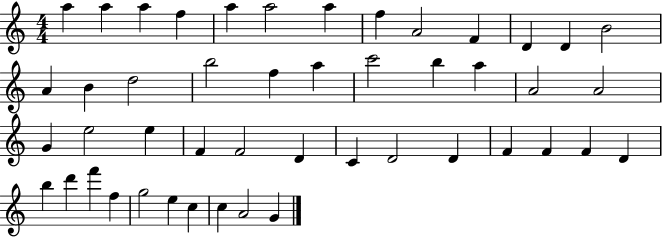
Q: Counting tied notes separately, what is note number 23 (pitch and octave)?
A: A4